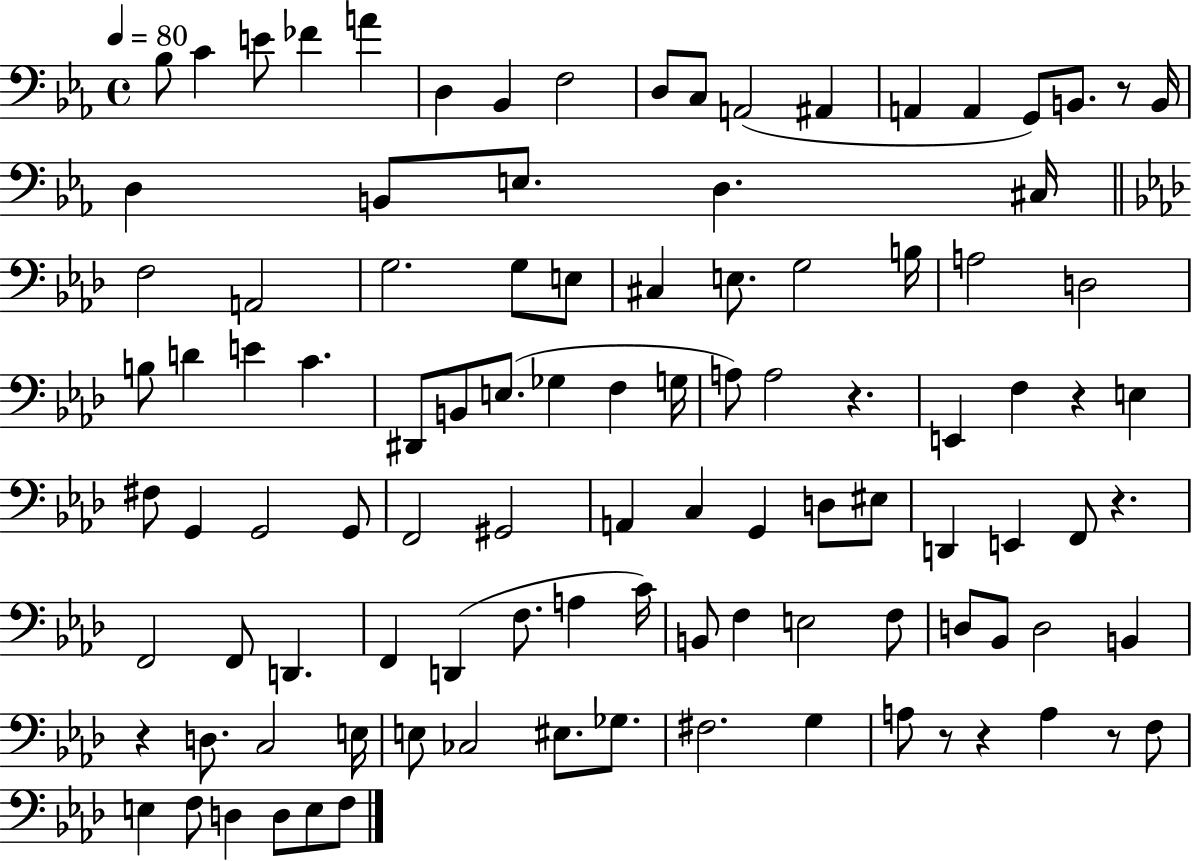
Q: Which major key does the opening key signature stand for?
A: Eb major